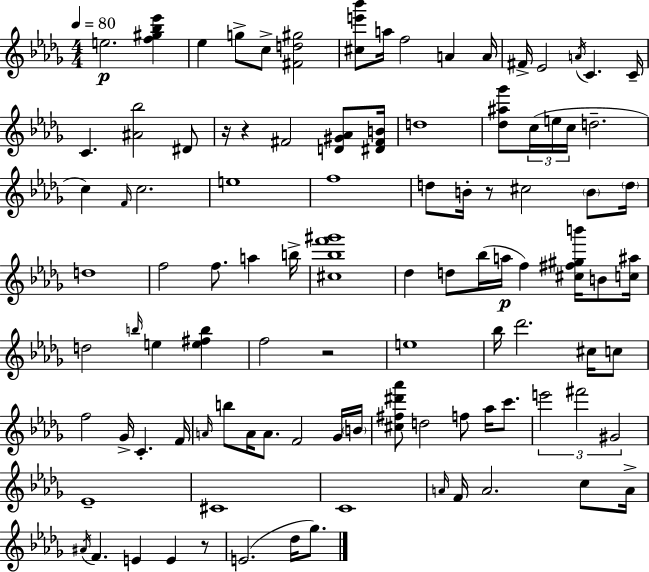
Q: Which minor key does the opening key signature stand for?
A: Bb minor